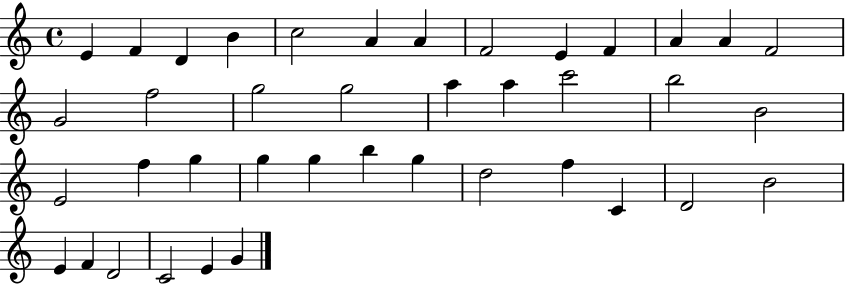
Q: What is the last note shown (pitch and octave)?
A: G4